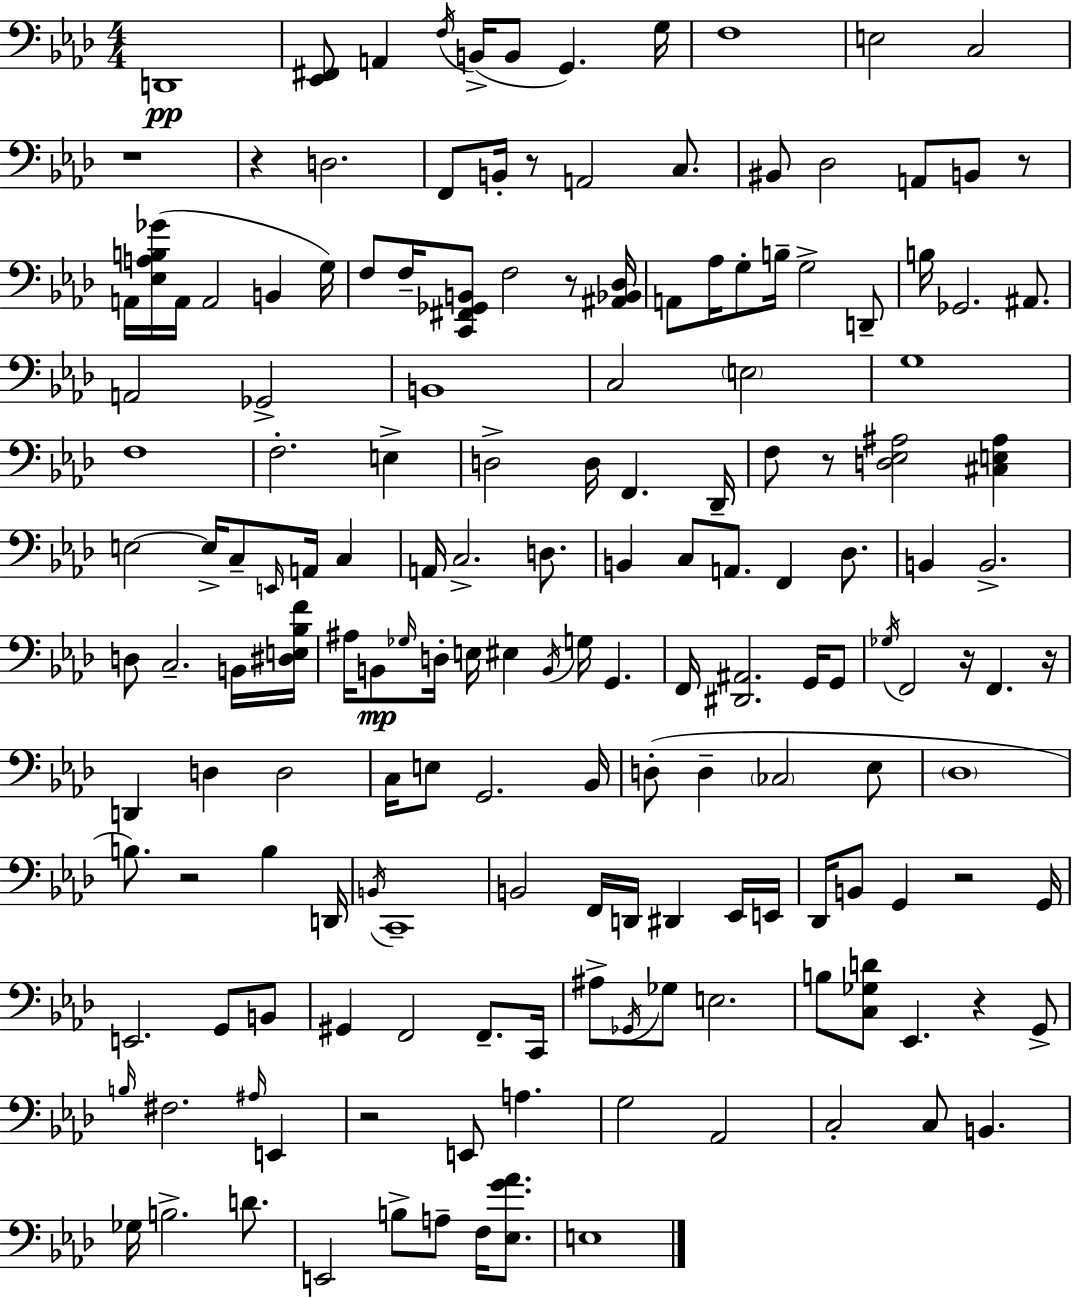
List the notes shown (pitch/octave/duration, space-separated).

D2/w [Eb2,F#2]/e A2/q {F3/s} B2/s B2/e G2/q. G3/s F3/w E3/h C3/h R/w R/q D3/h. F2/e B2/s R/e A2/h C3/e. B#2/e Db3/h A2/e B2/e R/e A2/s [Eb3,A3,B3,Gb4]/s A2/s A2/h B2/q G3/s F3/e F3/s [C2,F#2,Gb2,B2]/e F3/h R/e [A#2,Bb2,Db3]/s A2/e Ab3/s G3/e B3/s G3/h D2/e B3/s Gb2/h. A#2/e. A2/h Gb2/h B2/w C3/h E3/h G3/w F3/w F3/h. E3/q D3/h D3/s F2/q. Db2/s F3/e R/e [D3,Eb3,A#3]/h [C#3,E3,A#3]/q E3/h E3/s C3/e {E2/s} A2/s C3/q A2/s C3/h. D3/e. B2/q C3/e A2/e. F2/q Db3/e. B2/q B2/h. D3/e C3/h. B2/s [D#3,E3,Bb3,F4]/s A#3/s B2/e {Gb3/s} D3/s E3/s E#3/q {B2/s} G3/s G2/q. F2/s [D#2,A#2]/h. G2/s G2/e {Gb3/s} F2/h R/s F2/q. R/s D2/q D3/q D3/h C3/s E3/e G2/h. Bb2/s D3/e D3/q Cb3/h Eb3/e Db3/w B3/e. R/h B3/q D2/s {B2/s} C2/w B2/h F2/s D2/s D#2/q Eb2/s E2/s Db2/s B2/e G2/q R/h G2/s E2/h. G2/e B2/e G#2/q F2/h F2/e. C2/s A#3/e {Gb2/s} Gb3/e E3/h. B3/e [C3,Gb3,D4]/e Eb2/q. R/q G2/e {B3/s} F#3/h. {A#3/s} E2/q R/h E2/e A3/q. G3/h Ab2/h C3/h C3/e B2/q. Gb3/s B3/h. D4/e. E2/h B3/e A3/e F3/s [Eb3,G4,Ab4]/e. E3/w